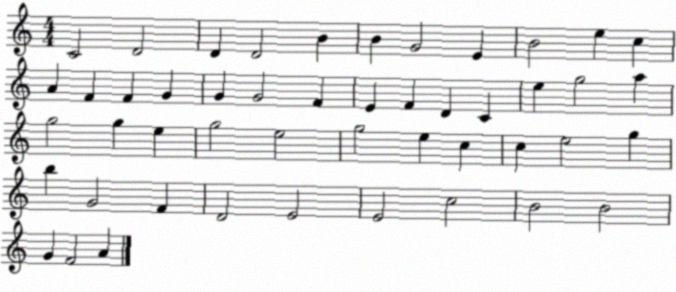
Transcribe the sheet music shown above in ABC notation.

X:1
T:
M:4/4
L:1/8
K:C
C4 D4 | D2 D4 B2 | B2 G4 E2 | B4 e2 c2 |
A2 F2 F2 G2 | G2 G4 F2 | E2 F2 D2 C2 | e2 g4 a2 |
g4 g2 e2 | g4 e4 | g4 e2 c2 | c2 e4 g2 |
b2 G4 F2 | D4 E4 | E4 c4 | B4 B4 |
G2 F4 A2 |]